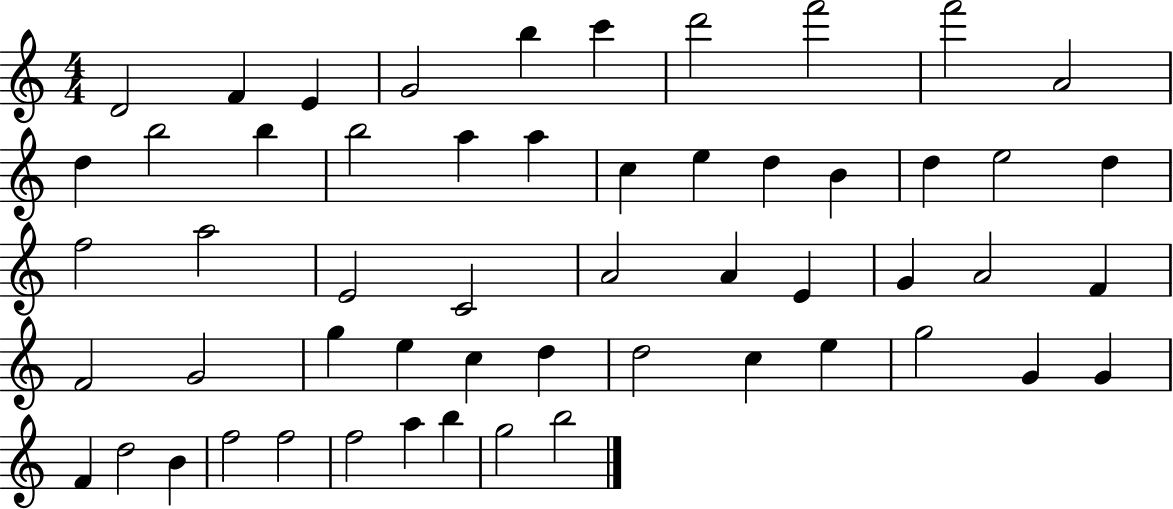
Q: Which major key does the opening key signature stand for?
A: C major